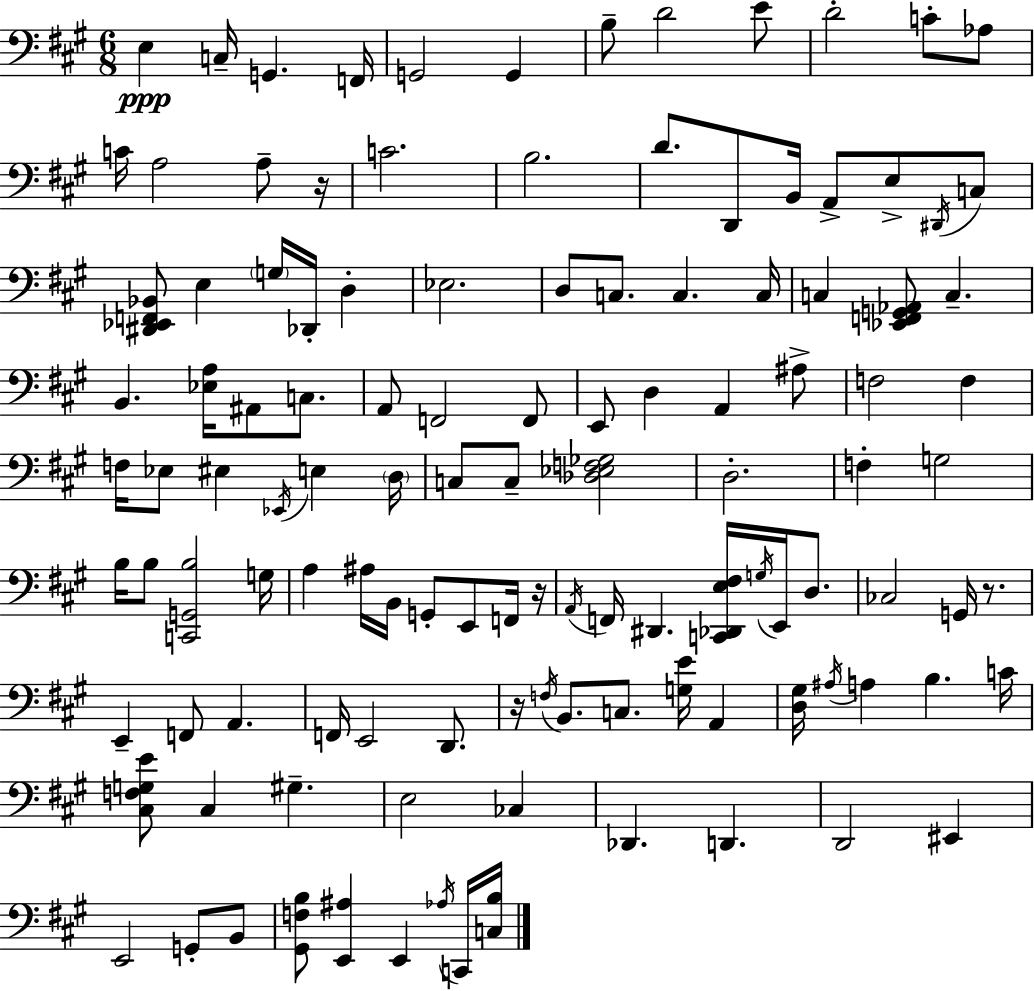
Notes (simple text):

E3/q C3/s G2/q. F2/s G2/h G2/q B3/e D4/h E4/e D4/h C4/e Ab3/e C4/s A3/h A3/e R/s C4/h. B3/h. D4/e. D2/e B2/s A2/e E3/e {D#2/s} C3/e [D#2,Eb2,F2,Bb2]/e E3/q G3/s Db2/s D3/q Eb3/h. D3/e C3/e. C3/q. C3/s C3/q [Eb2,F2,G2,Ab2]/e C3/q. B2/q. [Eb3,A3]/s A#2/e C3/e. A2/e F2/h F2/e E2/e D3/q A2/q A#3/e F3/h F3/q F3/s Eb3/e E#3/q {Eb2/s} E3/q D3/s C3/e C3/e [Db3,Eb3,F3,Gb3]/h D3/h. F3/q G3/h B3/s B3/e [C2,G2,B3]/h G3/s A3/q A#3/s B2/s G2/e E2/e F2/s R/s {A2/s} F2/s D#2/q. [C2,Db2,E3,F#3]/s {G3/s} E2/s D3/e. Cb3/h G2/s R/e. E2/q F2/e A2/q. F2/s E2/h D2/e. R/s {F3/s} B2/e. C3/e. [G3,E4]/s A2/q [D3,G#3]/s {A#3/s} A3/q B3/q. C4/s [C#3,F3,G3,E4]/e C#3/q G#3/q. E3/h Cb3/q Db2/q. D2/q. D2/h E#2/q E2/h G2/e B2/e [G#2,F3,B3]/e [E2,A#3]/q E2/q {Ab3/s} C2/s [C3,B3]/s